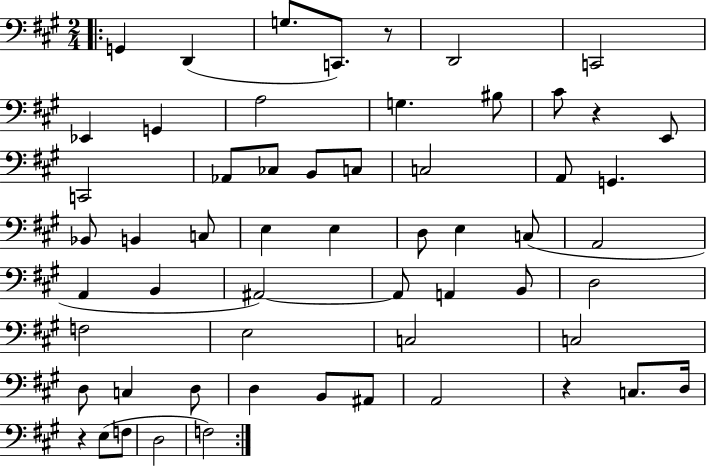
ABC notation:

X:1
T:
M:2/4
L:1/8
K:A clef=bass
|: =G,,2 (D,,2 | =G,3/2 =C,,3/2) z | D,,4 | =C,,4 |
_E,,2 =G,,2 | A,4 | =G,3 ^B, | C z2 E,, |
=C,,4 | _A,, _C, B,, =C, | =C,4 | A,, =G,,3 |
_B,, =B,,2 =C, | E,2 E,2 | D, E,2 (=C, | A,,4 |
A,,2 B,,2 | ^A,,4-) | ^A,, =A,,2 B,, | D,4 |
=F,4 | E,4 | =C,4 | =C,4 |
D, =C,2 D, | D,2 B,, ^A,, | A,,4 | z2 =C,3/2 D,/2 |
z2 (E, =F, | D,4 | =F,4) :|